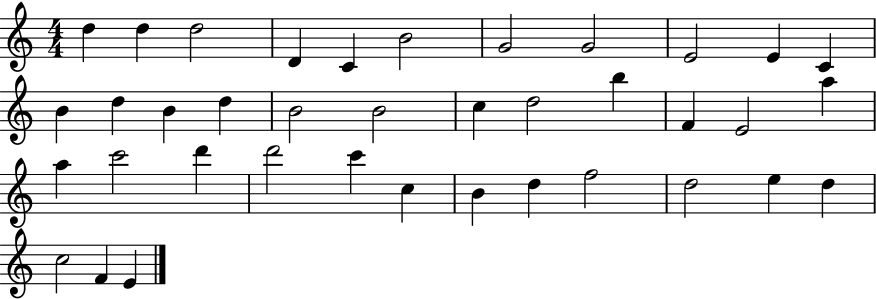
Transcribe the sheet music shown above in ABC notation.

X:1
T:
M:4/4
L:1/8
K:C
d2 d2 d4 | D2 C2 B4 | G4 G4 | E4 E2 C2 |
B2 d2 B2 d2 | B4 B4 | c2 d4 b2 | F2 E4 a2 |
a2 c'4 d'2 | d'4 c'2 c2 | B2 d2 f4 | d4 e2 d2 |
c4 F2 E2 |]